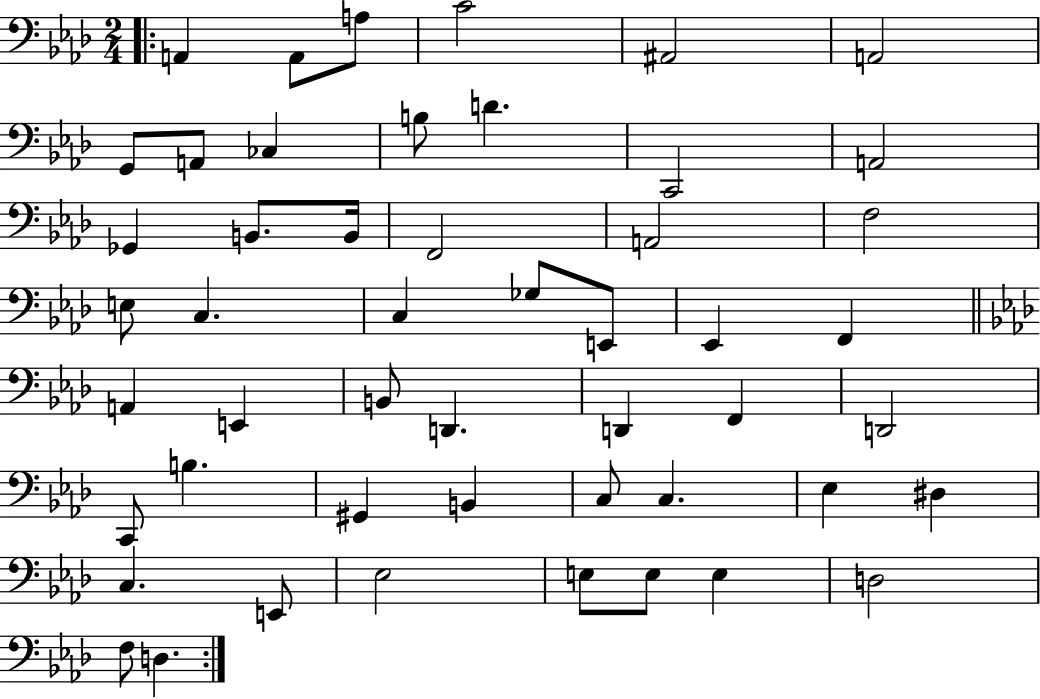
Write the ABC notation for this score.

X:1
T:
M:2/4
L:1/8
K:Ab clef=bass
|: =A,,2 =A,, =A, | C4 | ^A,,4 | =A,,4 |
G,, =A,, _C,2 | =B, =D3 | C,,4 | =A,,4 |
_G,,2 =B,,3/2 =B,,/2 | F,,4 | =A,,4 | F,4 |
=E, C,3 | C,2 _G, =E,, | E,,2 F,,2 ||
K:Ab clef=bass
=A,,2 =E,,2 | =B,, =D,,3 | =D,,2 F,,2 | =D,,4 |
C,, =B,3 | ^G,,2 =B,,2 | C, C,3 | E,2 ^D,2 |
C,3 =E,, | E,4 | =E, =E, =E,2 | =D,4 |
F, =D,3 :|